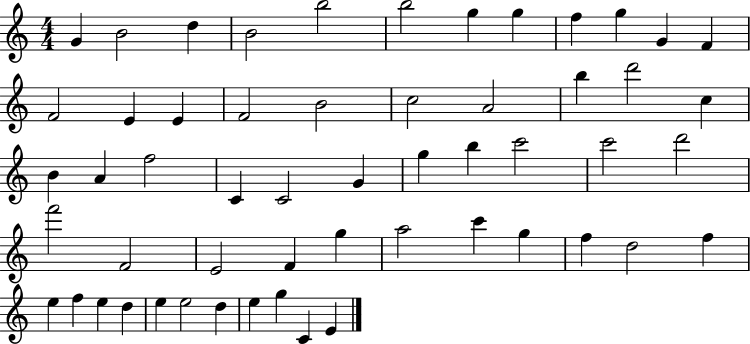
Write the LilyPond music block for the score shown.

{
  \clef treble
  \numericTimeSignature
  \time 4/4
  \key c \major
  g'4 b'2 d''4 | b'2 b''2 | b''2 g''4 g''4 | f''4 g''4 g'4 f'4 | \break f'2 e'4 e'4 | f'2 b'2 | c''2 a'2 | b''4 d'''2 c''4 | \break b'4 a'4 f''2 | c'4 c'2 g'4 | g''4 b''4 c'''2 | c'''2 d'''2 | \break f'''2 f'2 | e'2 f'4 g''4 | a''2 c'''4 g''4 | f''4 d''2 f''4 | \break e''4 f''4 e''4 d''4 | e''4 e''2 d''4 | e''4 g''4 c'4 e'4 | \bar "|."
}